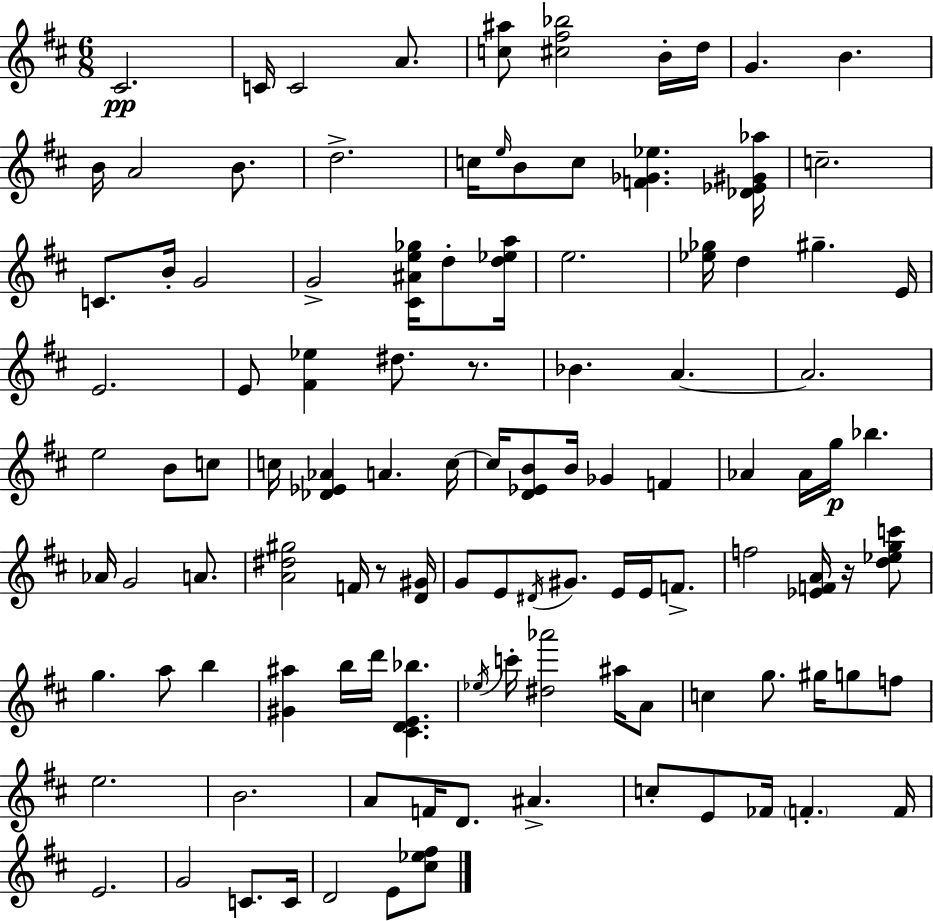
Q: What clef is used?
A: treble